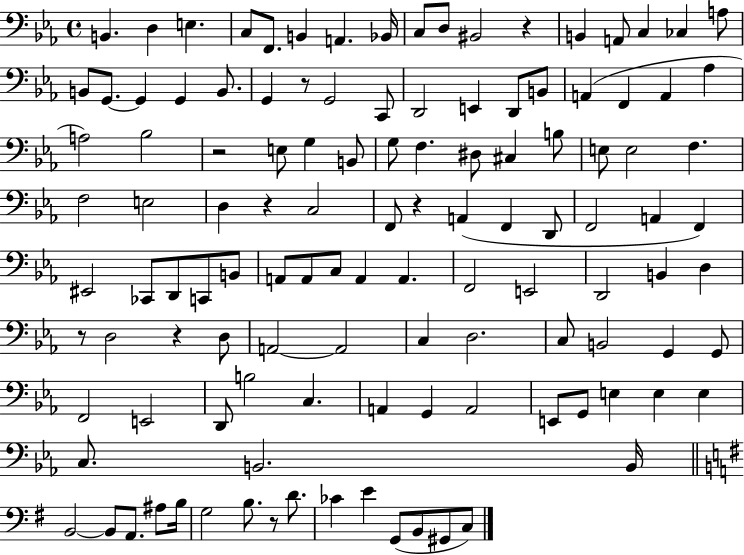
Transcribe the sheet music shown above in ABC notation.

X:1
T:
M:C
L:1/8
K:Eb clef=bass
=B,,3 D,2 =E,3 | C, F,,3/2 =B,,2 =A,,3 _B,,/2 | C, D, ^B,,4 z2 | =B,,2 =A,, C,2 _C,2 =A, |
=B,, G,,3/2- G,,2 G,,2 =B,,3/2 | G,,2 z G,,4 C,, | D,,4 =E,,2 D,, =B,, | (=A,,2 F,,2 =A,,2 _A,2 |
=A,4) B,4 | z4 =E, G,2 =B,, | G, F,3 ^D, ^C,2 =B, | =E, =E,4 F,3 |
F,4 =E,4 | D,2 z2 C,4 | F,, z2 (=A,,2 F,,2 D,, | F,,4 =A,,2 F,,2) |
^E,,4 _C,, D,, =C,, =B,, | =A,, =A,, C, =A,,2 =A,,3 | F,,4 =E,,4 | D,,4 =B,,2 D,2 |
z D,4 z2 D, | =A,,4- =A,,4 | C,2 D,6 | C, =B,,4 G,,2 G,, |
F,,4 =E,,4 | D,, =B,4 C,3 | =A,,2 G,,2 =A,,4 | =E,, G,, =E,2 =E,2 =E,2 |
C,3/2 =B,,6 =B,,/2 ||
K:G clef=bass
B,,4- B,, A,,3/2 ^A, B,/2 | G,4 B,3/2 z D3/2 | _C2 E2 (G,, B,, ^G,, =C,) |]